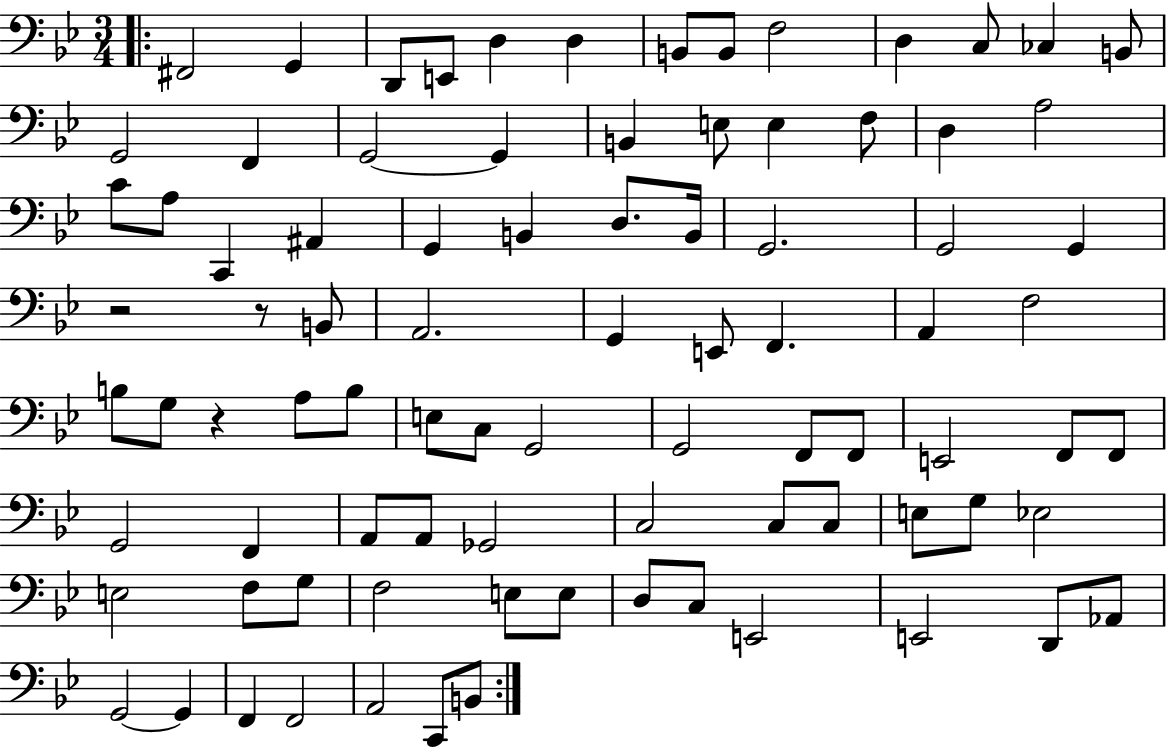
F#2/h G2/q D2/e E2/e D3/q D3/q B2/e B2/e F3/h D3/q C3/e Cb3/q B2/e G2/h F2/q G2/h G2/q B2/q E3/e E3/q F3/e D3/q A3/h C4/e A3/e C2/q A#2/q G2/q B2/q D3/e. B2/s G2/h. G2/h G2/q R/h R/e B2/e A2/h. G2/q E2/e F2/q. A2/q F3/h B3/e G3/e R/q A3/e B3/e E3/e C3/e G2/h G2/h F2/e F2/e E2/h F2/e F2/e G2/h F2/q A2/e A2/e Gb2/h C3/h C3/e C3/e E3/e G3/e Eb3/h E3/h F3/e G3/e F3/h E3/e E3/e D3/e C3/e E2/h E2/h D2/e Ab2/e G2/h G2/q F2/q F2/h A2/h C2/e B2/e